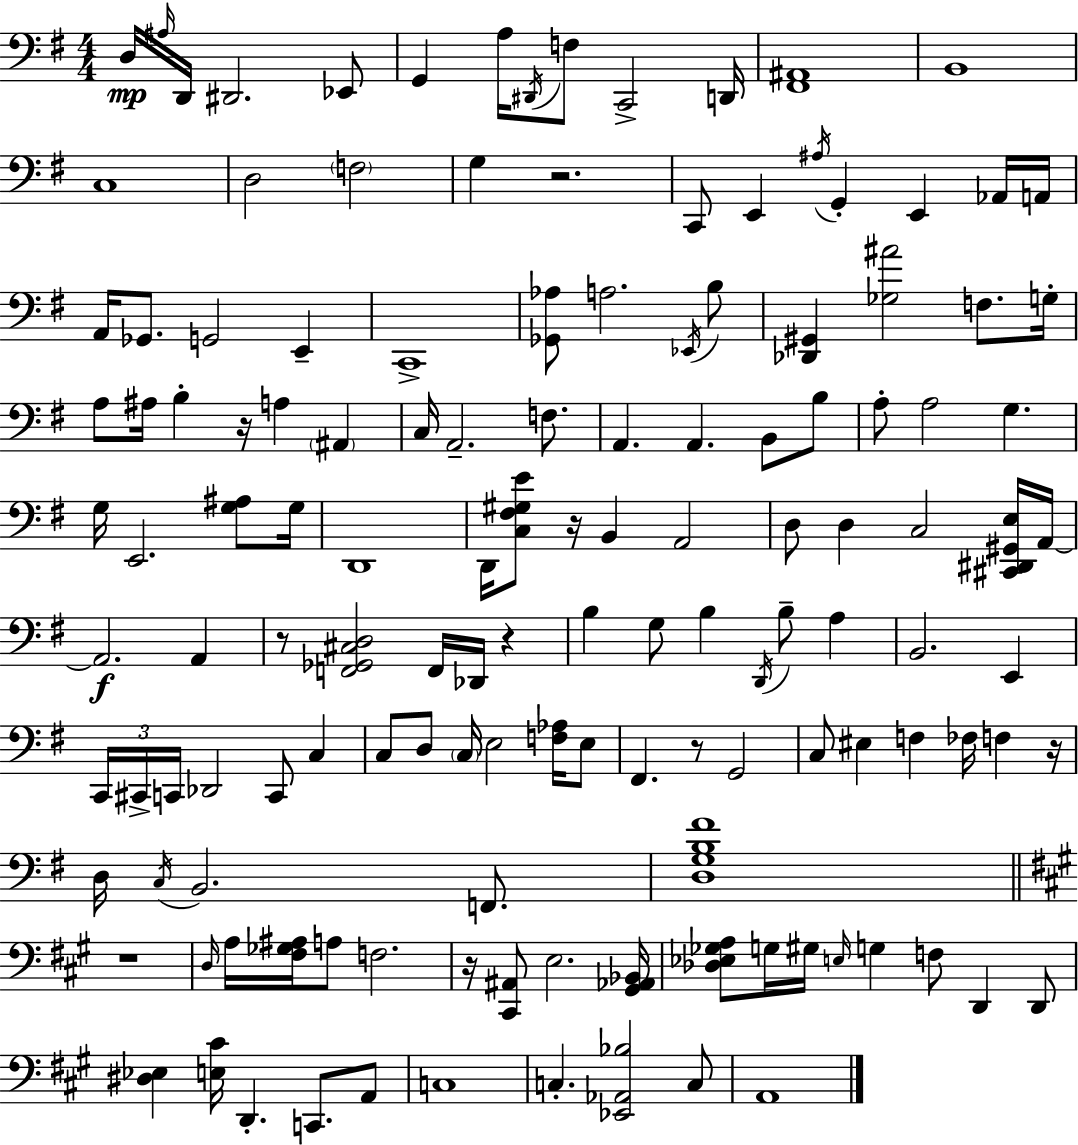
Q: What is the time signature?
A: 4/4